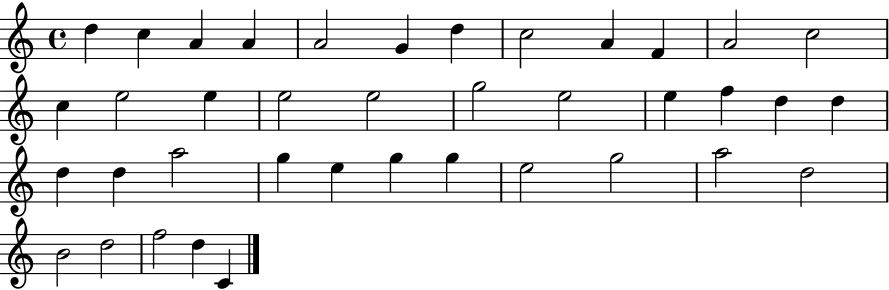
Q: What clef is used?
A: treble